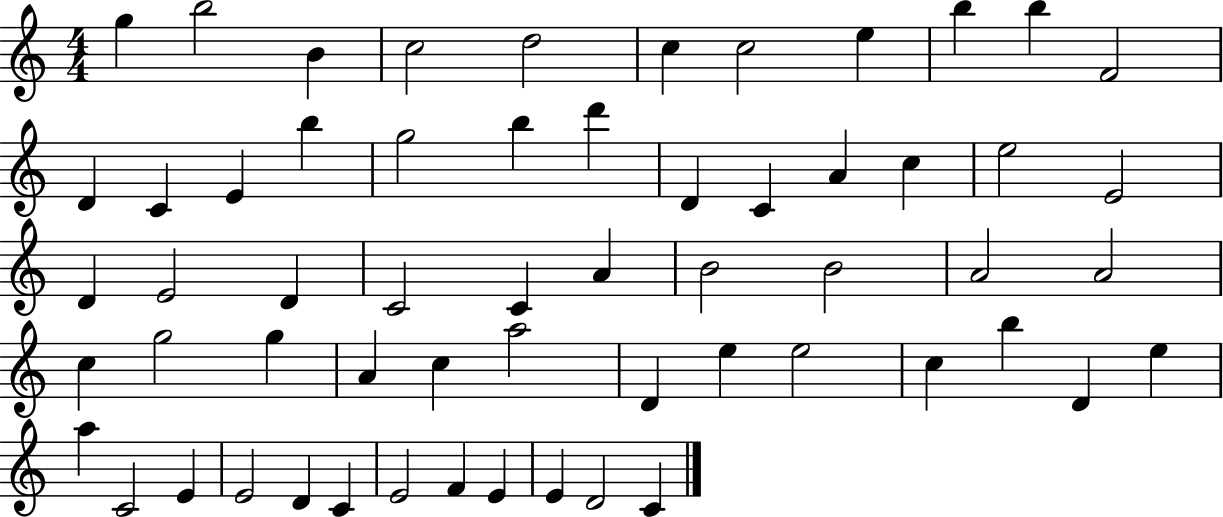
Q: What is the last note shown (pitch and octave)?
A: C4